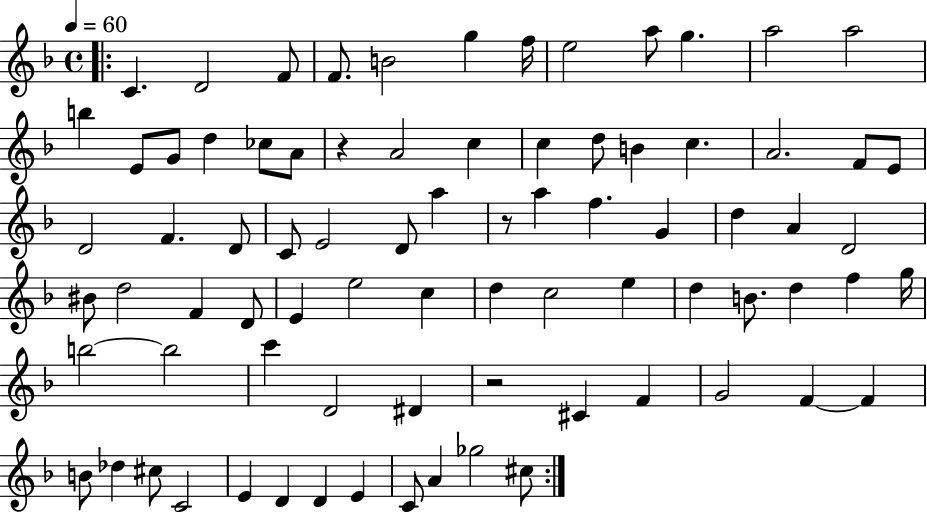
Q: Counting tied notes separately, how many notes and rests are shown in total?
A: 80